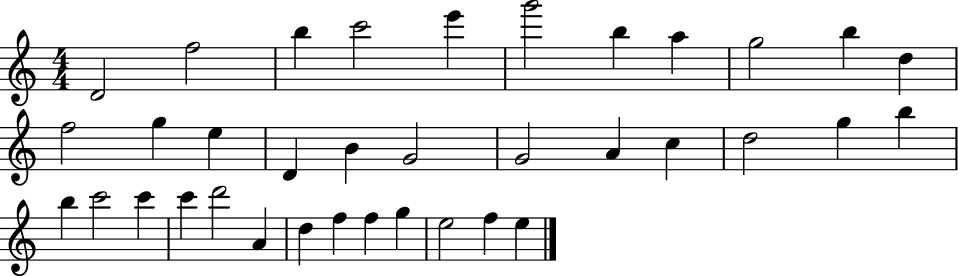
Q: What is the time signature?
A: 4/4